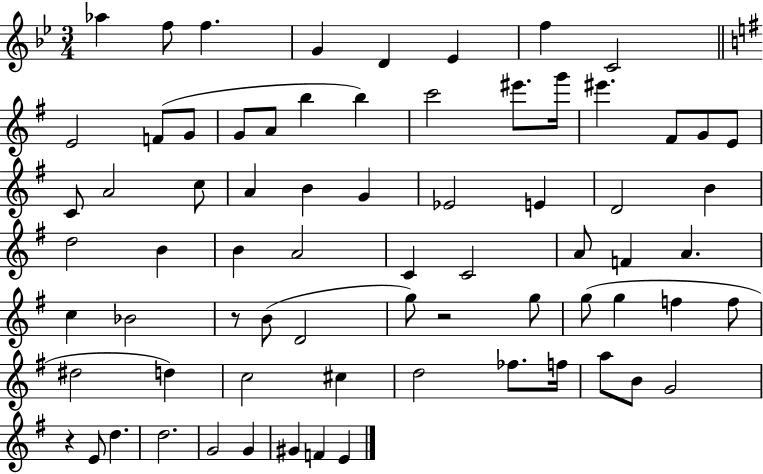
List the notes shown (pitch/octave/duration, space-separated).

Ab5/q F5/e F5/q. G4/q D4/q Eb4/q F5/q C4/h E4/h F4/e G4/e G4/e A4/e B5/q B5/q C6/h E#6/e. G6/s E#6/q. F#4/e G4/e E4/e C4/e A4/h C5/e A4/q B4/q G4/q Eb4/h E4/q D4/h B4/q D5/h B4/q B4/q A4/h C4/q C4/h A4/e F4/q A4/q. C5/q Bb4/h R/e B4/e D4/h G5/e R/h G5/e G5/e G5/q F5/q F5/e D#5/h D5/q C5/h C#5/q D5/h Fb5/e. F5/s A5/e B4/e G4/h R/q E4/e D5/q. D5/h. G4/h G4/q G#4/q F4/q E4/q